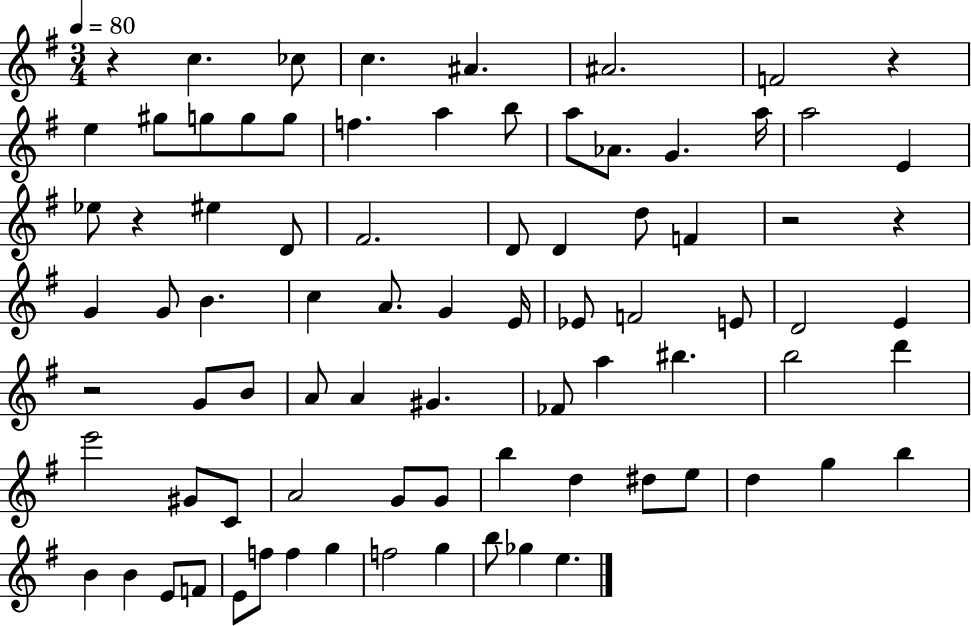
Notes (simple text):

R/q C5/q. Cb5/e C5/q. A#4/q. A#4/h. F4/h R/q E5/q G#5/e G5/e G5/e G5/e F5/q. A5/q B5/e A5/e Ab4/e. G4/q. A5/s A5/h E4/q Eb5/e R/q E#5/q D4/e F#4/h. D4/e D4/q D5/e F4/q R/h R/q G4/q G4/e B4/q. C5/q A4/e. G4/q E4/s Eb4/e F4/h E4/e D4/h E4/q R/h G4/e B4/e A4/e A4/q G#4/q. Fb4/e A5/q B#5/q. B5/h D6/q E6/h G#4/e C4/e A4/h G4/e G4/e B5/q D5/q D#5/e E5/e D5/q G5/q B5/q B4/q B4/q E4/e F4/e E4/e F5/e F5/q G5/q F5/h G5/q B5/e Gb5/q E5/q.